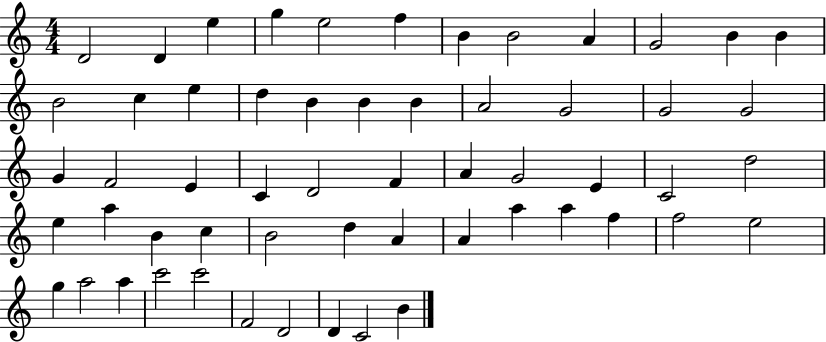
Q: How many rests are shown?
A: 0